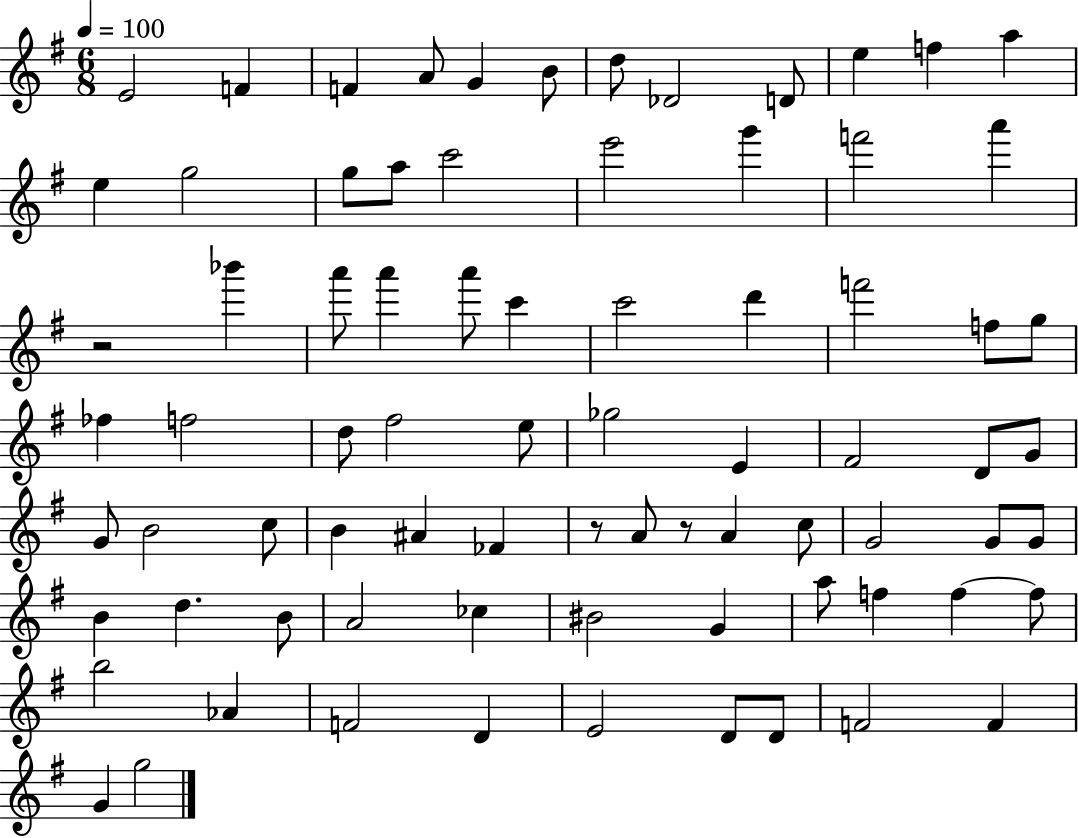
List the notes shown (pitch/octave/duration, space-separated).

E4/h F4/q F4/q A4/e G4/q B4/e D5/e Db4/h D4/e E5/q F5/q A5/q E5/q G5/h G5/e A5/e C6/h E6/h G6/q F6/h A6/q R/h Bb6/q A6/e A6/q A6/e C6/q C6/h D6/q F6/h F5/e G5/e Fb5/q F5/h D5/e F#5/h E5/e Gb5/h E4/q F#4/h D4/e G4/e G4/e B4/h C5/e B4/q A#4/q Fb4/q R/e A4/e R/e A4/q C5/e G4/h G4/e G4/e B4/q D5/q. B4/e A4/h Cb5/q B#4/h G4/q A5/e F5/q F5/q F5/e B5/h Ab4/q F4/h D4/q E4/h D4/e D4/e F4/h F4/q G4/q G5/h